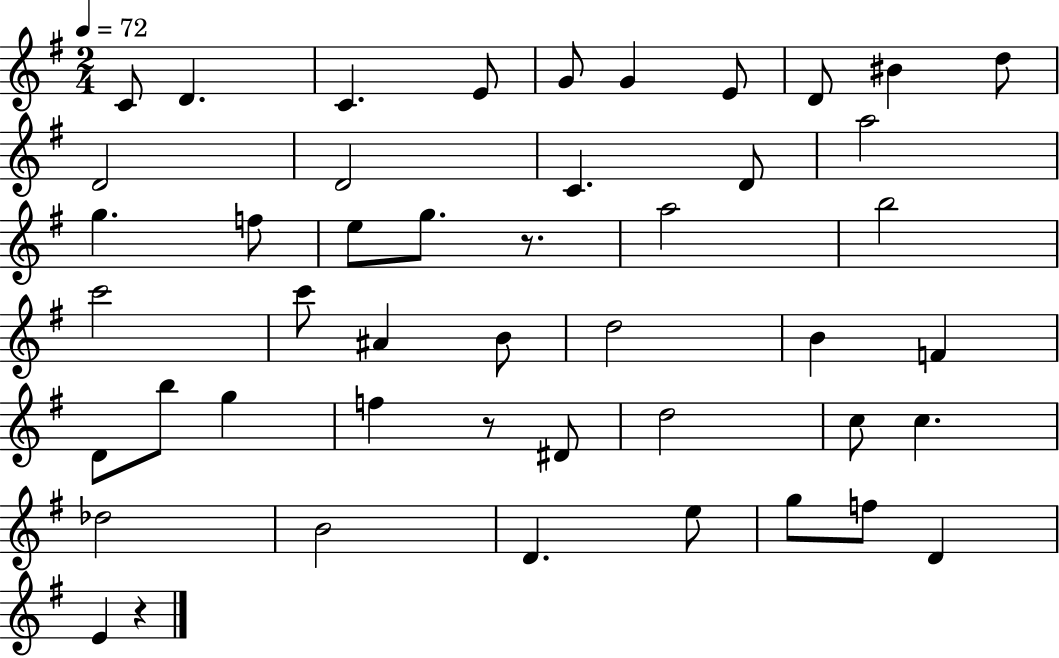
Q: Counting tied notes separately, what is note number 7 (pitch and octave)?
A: E4